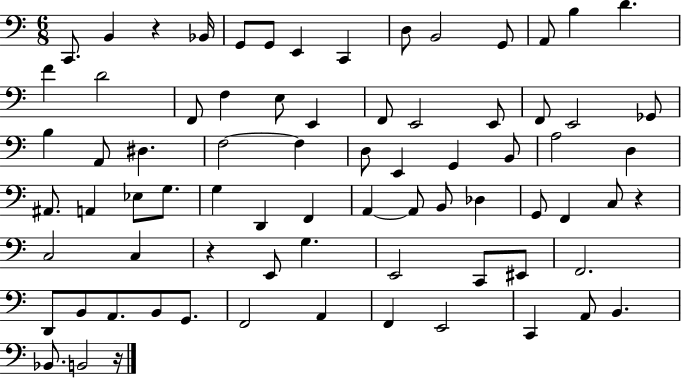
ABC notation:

X:1
T:
M:6/8
L:1/8
K:C clef=bass
C,,3/2 B,,2 z2 _B,,/2 | G,, G,, E,,2 C,,2 | D, B,,4 G,, | A,, B,2 D3 |
F2 D4 | F,, F,2 E, E,,2 | F,, E,,4 E,, | F,, E,,4 _G,, |
B,2 A,, ^D,3 | F,4- F,2 | D, E,,2 G,,2 B,, | A,4 D,2 |
^A,,3/2 =A,,2 _E, G,3/2 | G,2 D,,2 F,,2 | A,,2- A,, B,, _D,2 | G,, F,,2 C, z2 |
C,4 C,2 | z2 E,, G,3 | E,,4 C,, ^E,, | F,,6 |
D,, B,, A,,3/2 B,, G,,3/2 | F,,4 A,,2 | F,,2 E,,4 | C,,2 A,, B,,3 |
_B,,3/2 =B,,4 z/2 |]